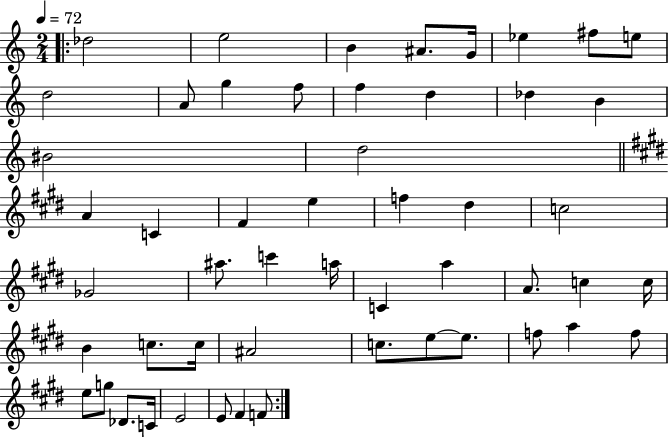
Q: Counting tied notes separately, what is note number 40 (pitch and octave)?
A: E5